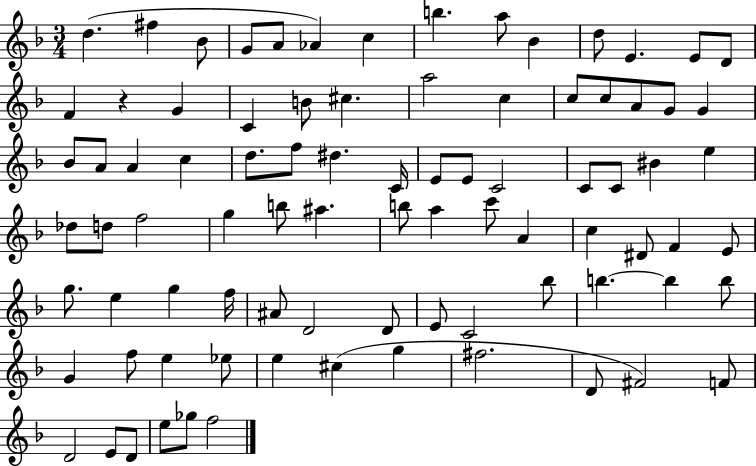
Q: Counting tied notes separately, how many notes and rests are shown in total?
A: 86